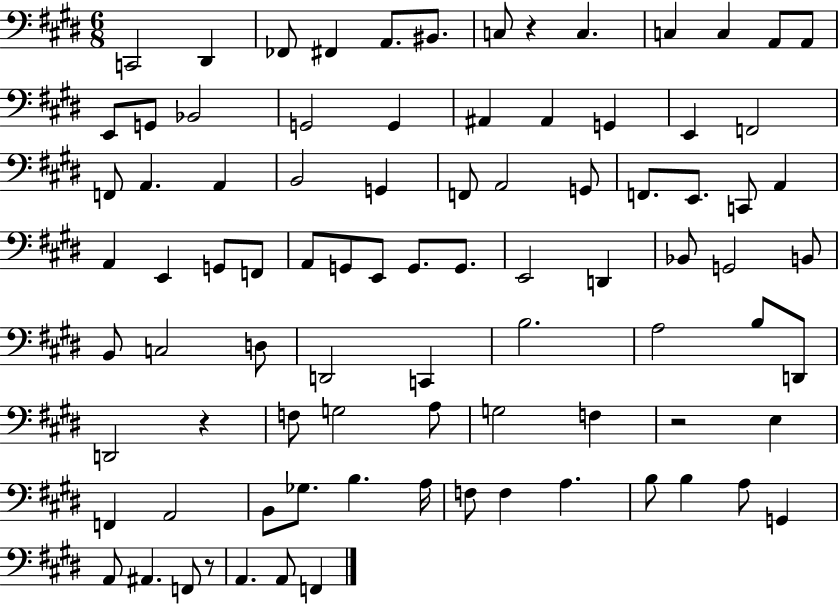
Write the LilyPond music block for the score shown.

{
  \clef bass
  \numericTimeSignature
  \time 6/8
  \key e \major
  c,2 dis,4 | fes,8 fis,4 a,8. bis,8. | c8 r4 c4. | c4 c4 a,8 a,8 | \break e,8 g,8 bes,2 | g,2 g,4 | ais,4 ais,4 g,4 | e,4 f,2 | \break f,8 a,4. a,4 | b,2 g,4 | f,8 a,2 g,8 | f,8. e,8. c,8 a,4 | \break a,4 e,4 g,8 f,8 | a,8 g,8 e,8 g,8. g,8. | e,2 d,4 | bes,8 g,2 b,8 | \break b,8 c2 d8 | d,2 c,4 | b2. | a2 b8 d,8 | \break d,2 r4 | f8 g2 a8 | g2 f4 | r2 e4 | \break f,4 a,2 | b,8 ges8. b4. a16 | f8 f4 a4. | b8 b4 a8 g,4 | \break a,8 ais,4. f,8 r8 | a,4. a,8 f,4 | \bar "|."
}